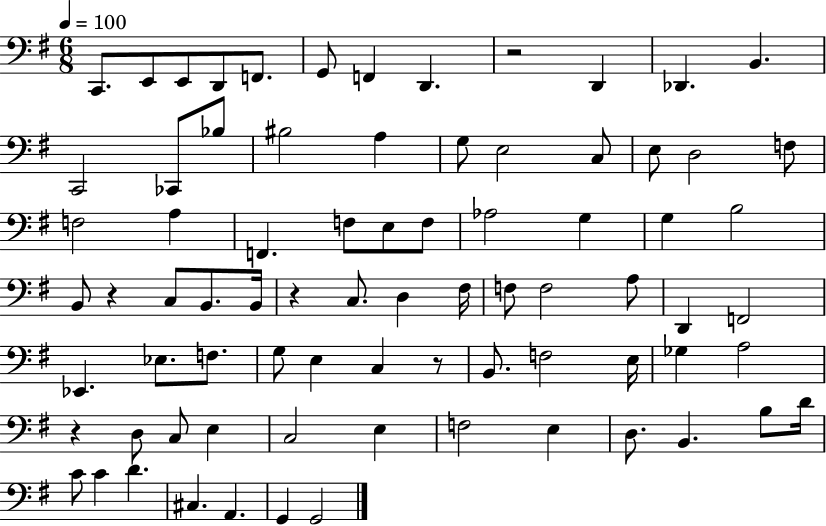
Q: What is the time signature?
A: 6/8